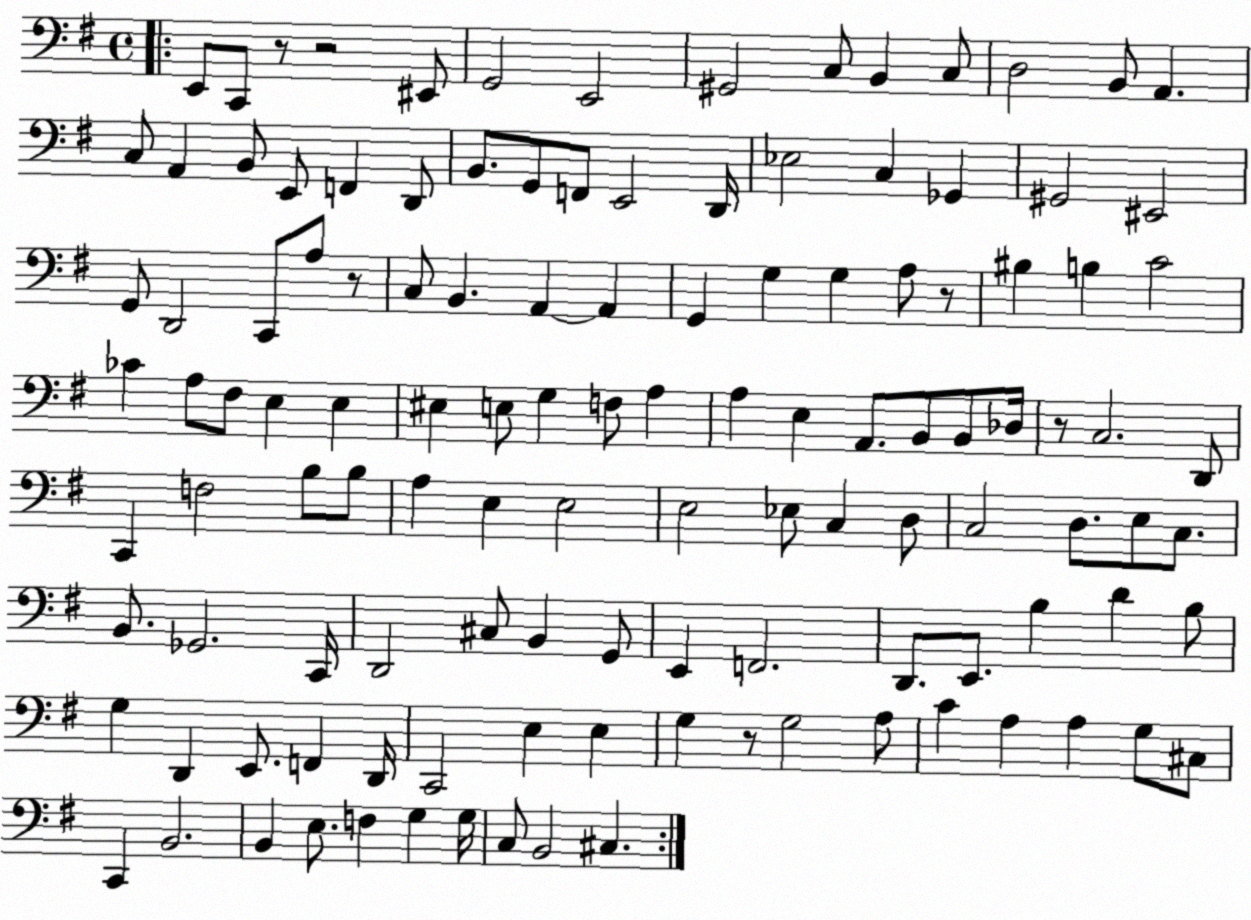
X:1
T:
M:C
L:1/8
K:G clef=bass
|: E,, C,, z z4 ^E,, | G,,4 E,,4 | ^G,,4 C, B,,2 C, | D,4 B,, A,,3 |
C, A,,2 B,, E,, =F,,2 D,, | B,,3/2 G,, =F,, E,,4 D,,/2 | _E,4 C,2 _G,,2 | ^G,,4 ^E,,4 |
G,, D,,4 C,, A, z | C, B,,3 A,,2- A,,2 | G,,2 G,2 G,2 A, z | ^B,2 =B,2 C4 |
_C2 A, F, E,2 E,2 | ^E,2 =E, G,2 =F, A,2 | A,2 E,2 A,,3/2 B,, B,, _D,/2 | z C,6 D,, |
C,,2 =F,4 B, B, | A,2 E,2 E,4 | E,4 _E, C,2 D, | C,4 D,3/2 E, C,3/2 |
B,,3/2 _G,,6 C,,/2 | D,,4 ^C, B,,2 G,, | E,,2 =F,,6 | D,,3/2 E,,3/2 B,2 D2 B, |
G,2 D,,2 E,,3/2 =F,,2 D,,/2 | C,,4 E,2 E,2 | G,2 z G,4 A, | C2 A,2 A,2 G, ^C, |
C,,2 B,,6 | B,,2 E,3/2 =F,2 G,2 G,/2 | C, B,,4 ^C,3 :|